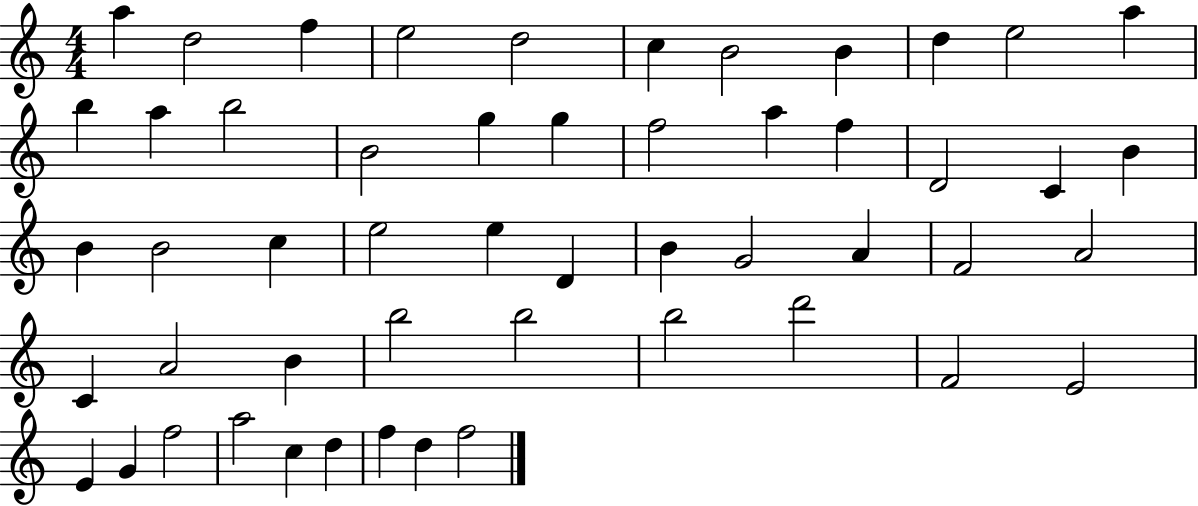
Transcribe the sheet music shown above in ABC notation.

X:1
T:
M:4/4
L:1/8
K:C
a2 d4 f2 | e4 d4 | c2 B4 B2 | d2 e4 a2 |
b2 a2 b4 | B4 g2 g2 | f4 a2 f2 | D4 C2 B2 |
B2 B4 c2 | e4 e2 D2 | B2 G4 A2 | F4 A4 |
C2 A4 B2 | b4 b4 | b4 d'4 | F4 E4 |
E2 G2 f4 | a4 c2 d2 | f2 d2 f4 |]